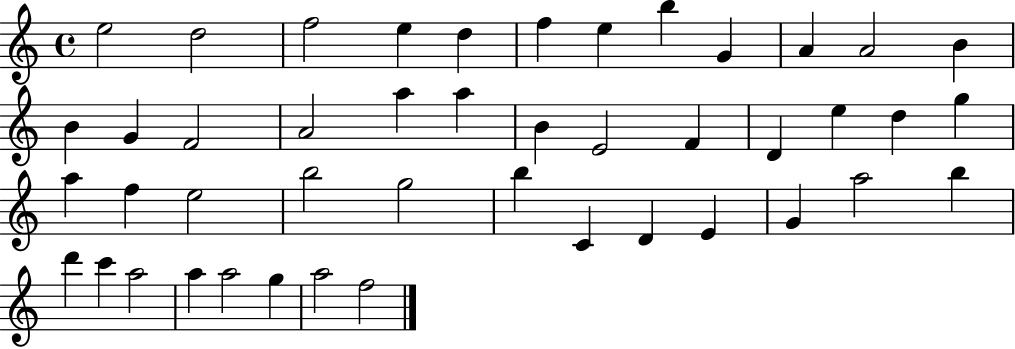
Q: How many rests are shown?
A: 0